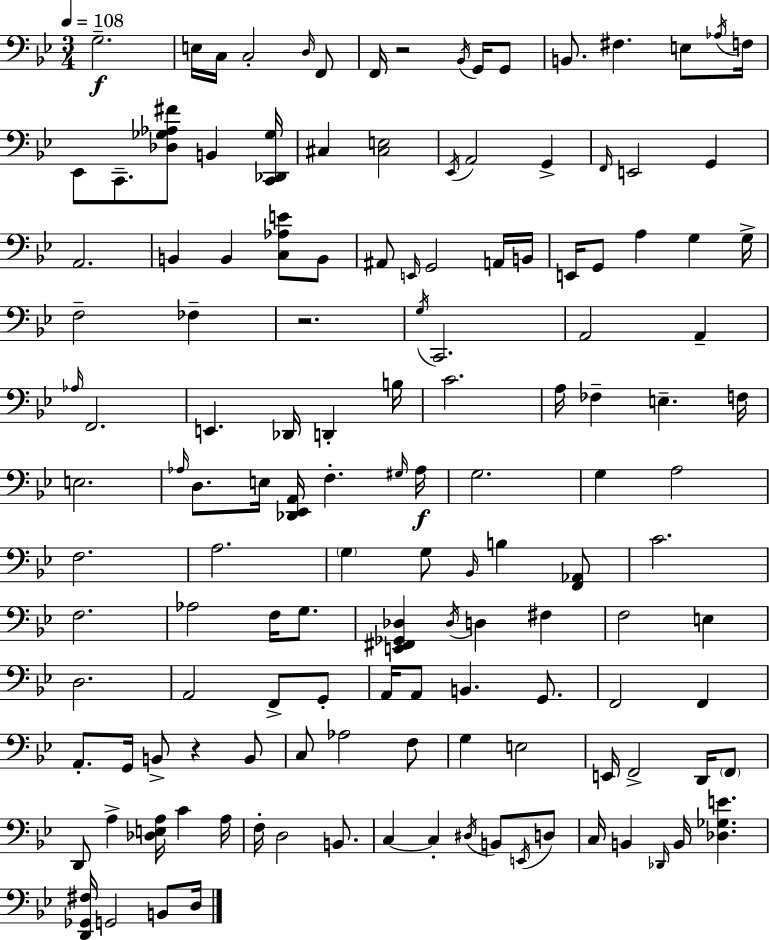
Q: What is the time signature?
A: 3/4